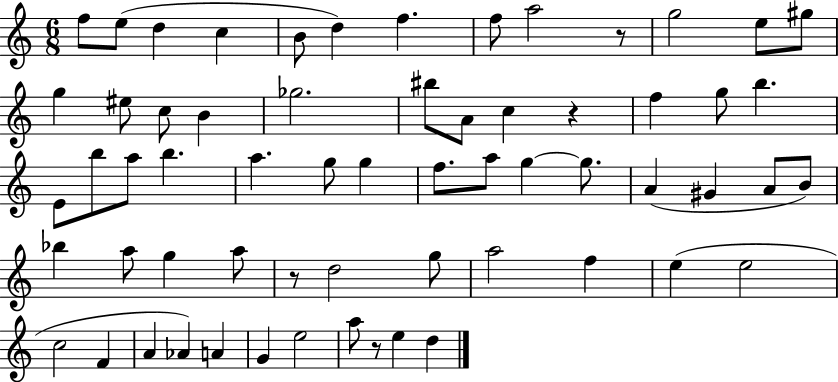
{
  \clef treble
  \numericTimeSignature
  \time 6/8
  \key c \major
  f''8 e''8( d''4 c''4 | b'8 d''4) f''4. | f''8 a''2 r8 | g''2 e''8 gis''8 | \break g''4 eis''8 c''8 b'4 | ges''2. | bis''8 a'8 c''4 r4 | f''4 g''8 b''4. | \break e'8 b''8 a''8 b''4. | a''4. g''8 g''4 | f''8. a''8 g''4~ g''8. | a'4( gis'4 a'8 b'8) | \break bes''4 a''8 g''4 a''8 | r8 d''2 g''8 | a''2 f''4 | e''4( e''2 | \break c''2 f'4 | a'4 aes'4) a'4 | g'4 e''2 | a''8 r8 e''4 d''4 | \break \bar "|."
}